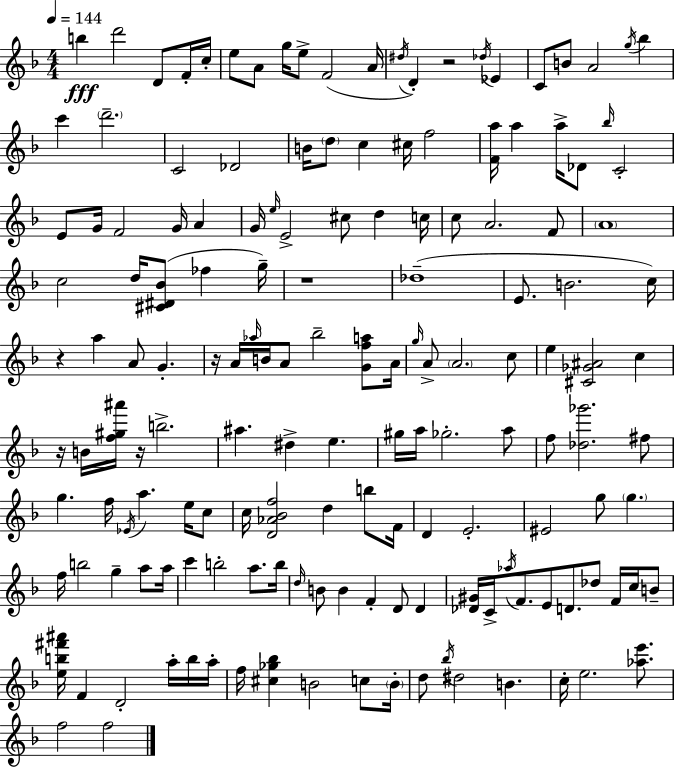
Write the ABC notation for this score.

X:1
T:
M:4/4
L:1/8
Q:1/4=144
K:Dm
!fff!=b2 d'4 D .F/2 .c/2 | e A g/2 !accent!e (F4 A/2 | {/^d/2} .=D2) z4 {/_d/2} _E2 | C =B A4 {/g/2} _b2 |
c'2 !tenuto!d'6 | C4 _D4 | =B/2 d c2 ^c/2 f4 | [Fa]/2 a2 !accent!a/2 _D {b/2} .C4 |
E G/2 F4 G/2 A2 | G/2 {e/2} !accent!E4 ^c d2 =c/2 | c A6 F | A8 |
c4 d/2 ([^C^DB] _f2 !tenuto!g/2) | z8 | (!tenuto!_d8 | E3/2 =B6 c/2) |
z2 a2 A .G3 | z/2 A/2 {_a/2} =B/2 =A !tenuto!_b4 [Gf=a] =A/2 | {g/2} !accent!A A6 c | e2 [^C_G^A]4 =c2 |
z/2 =B/2 [f^g^a']/2 z/2 !accent!=b6 | ^a3 !accent!^d2 e3 | ^g/2 a/2 ._g6 a | f [_d_g']6 ^f |
g3 f/2 {/_E/2} a3 =e/2 c | c/2 [D_ABf]4 d2 =b F/2 | D2 .E6 | ^E4 g g3 |
f/2 =b4 !tenuto!g2 a a/2 | c'2 .=b4 a3/2 =b/2 | {d/2} =B =B2 .F2 D D2 | [_D^G]/2 !accent!C/2 {/_a/2} F3/2 E =D3/2 _d F/2 c/2 !tenuto!=B |
[e=b^f'^a']/2 =F2 .D4 .=a/2 =b/2 .=a/2 | f/2 [^c_gb]2 =B4 =c .=B/2 | d {/b/2} ^d4 =B3 | .c/2 e6 [_ae']3/2 |
f4 f4 |]